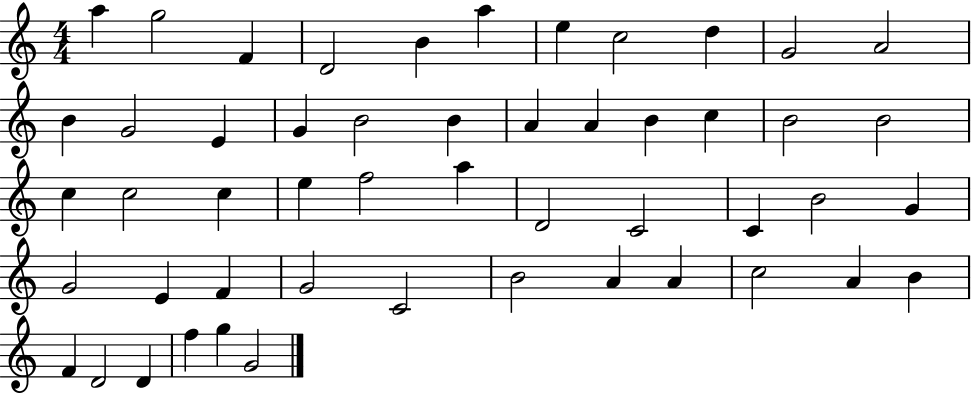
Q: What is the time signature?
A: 4/4